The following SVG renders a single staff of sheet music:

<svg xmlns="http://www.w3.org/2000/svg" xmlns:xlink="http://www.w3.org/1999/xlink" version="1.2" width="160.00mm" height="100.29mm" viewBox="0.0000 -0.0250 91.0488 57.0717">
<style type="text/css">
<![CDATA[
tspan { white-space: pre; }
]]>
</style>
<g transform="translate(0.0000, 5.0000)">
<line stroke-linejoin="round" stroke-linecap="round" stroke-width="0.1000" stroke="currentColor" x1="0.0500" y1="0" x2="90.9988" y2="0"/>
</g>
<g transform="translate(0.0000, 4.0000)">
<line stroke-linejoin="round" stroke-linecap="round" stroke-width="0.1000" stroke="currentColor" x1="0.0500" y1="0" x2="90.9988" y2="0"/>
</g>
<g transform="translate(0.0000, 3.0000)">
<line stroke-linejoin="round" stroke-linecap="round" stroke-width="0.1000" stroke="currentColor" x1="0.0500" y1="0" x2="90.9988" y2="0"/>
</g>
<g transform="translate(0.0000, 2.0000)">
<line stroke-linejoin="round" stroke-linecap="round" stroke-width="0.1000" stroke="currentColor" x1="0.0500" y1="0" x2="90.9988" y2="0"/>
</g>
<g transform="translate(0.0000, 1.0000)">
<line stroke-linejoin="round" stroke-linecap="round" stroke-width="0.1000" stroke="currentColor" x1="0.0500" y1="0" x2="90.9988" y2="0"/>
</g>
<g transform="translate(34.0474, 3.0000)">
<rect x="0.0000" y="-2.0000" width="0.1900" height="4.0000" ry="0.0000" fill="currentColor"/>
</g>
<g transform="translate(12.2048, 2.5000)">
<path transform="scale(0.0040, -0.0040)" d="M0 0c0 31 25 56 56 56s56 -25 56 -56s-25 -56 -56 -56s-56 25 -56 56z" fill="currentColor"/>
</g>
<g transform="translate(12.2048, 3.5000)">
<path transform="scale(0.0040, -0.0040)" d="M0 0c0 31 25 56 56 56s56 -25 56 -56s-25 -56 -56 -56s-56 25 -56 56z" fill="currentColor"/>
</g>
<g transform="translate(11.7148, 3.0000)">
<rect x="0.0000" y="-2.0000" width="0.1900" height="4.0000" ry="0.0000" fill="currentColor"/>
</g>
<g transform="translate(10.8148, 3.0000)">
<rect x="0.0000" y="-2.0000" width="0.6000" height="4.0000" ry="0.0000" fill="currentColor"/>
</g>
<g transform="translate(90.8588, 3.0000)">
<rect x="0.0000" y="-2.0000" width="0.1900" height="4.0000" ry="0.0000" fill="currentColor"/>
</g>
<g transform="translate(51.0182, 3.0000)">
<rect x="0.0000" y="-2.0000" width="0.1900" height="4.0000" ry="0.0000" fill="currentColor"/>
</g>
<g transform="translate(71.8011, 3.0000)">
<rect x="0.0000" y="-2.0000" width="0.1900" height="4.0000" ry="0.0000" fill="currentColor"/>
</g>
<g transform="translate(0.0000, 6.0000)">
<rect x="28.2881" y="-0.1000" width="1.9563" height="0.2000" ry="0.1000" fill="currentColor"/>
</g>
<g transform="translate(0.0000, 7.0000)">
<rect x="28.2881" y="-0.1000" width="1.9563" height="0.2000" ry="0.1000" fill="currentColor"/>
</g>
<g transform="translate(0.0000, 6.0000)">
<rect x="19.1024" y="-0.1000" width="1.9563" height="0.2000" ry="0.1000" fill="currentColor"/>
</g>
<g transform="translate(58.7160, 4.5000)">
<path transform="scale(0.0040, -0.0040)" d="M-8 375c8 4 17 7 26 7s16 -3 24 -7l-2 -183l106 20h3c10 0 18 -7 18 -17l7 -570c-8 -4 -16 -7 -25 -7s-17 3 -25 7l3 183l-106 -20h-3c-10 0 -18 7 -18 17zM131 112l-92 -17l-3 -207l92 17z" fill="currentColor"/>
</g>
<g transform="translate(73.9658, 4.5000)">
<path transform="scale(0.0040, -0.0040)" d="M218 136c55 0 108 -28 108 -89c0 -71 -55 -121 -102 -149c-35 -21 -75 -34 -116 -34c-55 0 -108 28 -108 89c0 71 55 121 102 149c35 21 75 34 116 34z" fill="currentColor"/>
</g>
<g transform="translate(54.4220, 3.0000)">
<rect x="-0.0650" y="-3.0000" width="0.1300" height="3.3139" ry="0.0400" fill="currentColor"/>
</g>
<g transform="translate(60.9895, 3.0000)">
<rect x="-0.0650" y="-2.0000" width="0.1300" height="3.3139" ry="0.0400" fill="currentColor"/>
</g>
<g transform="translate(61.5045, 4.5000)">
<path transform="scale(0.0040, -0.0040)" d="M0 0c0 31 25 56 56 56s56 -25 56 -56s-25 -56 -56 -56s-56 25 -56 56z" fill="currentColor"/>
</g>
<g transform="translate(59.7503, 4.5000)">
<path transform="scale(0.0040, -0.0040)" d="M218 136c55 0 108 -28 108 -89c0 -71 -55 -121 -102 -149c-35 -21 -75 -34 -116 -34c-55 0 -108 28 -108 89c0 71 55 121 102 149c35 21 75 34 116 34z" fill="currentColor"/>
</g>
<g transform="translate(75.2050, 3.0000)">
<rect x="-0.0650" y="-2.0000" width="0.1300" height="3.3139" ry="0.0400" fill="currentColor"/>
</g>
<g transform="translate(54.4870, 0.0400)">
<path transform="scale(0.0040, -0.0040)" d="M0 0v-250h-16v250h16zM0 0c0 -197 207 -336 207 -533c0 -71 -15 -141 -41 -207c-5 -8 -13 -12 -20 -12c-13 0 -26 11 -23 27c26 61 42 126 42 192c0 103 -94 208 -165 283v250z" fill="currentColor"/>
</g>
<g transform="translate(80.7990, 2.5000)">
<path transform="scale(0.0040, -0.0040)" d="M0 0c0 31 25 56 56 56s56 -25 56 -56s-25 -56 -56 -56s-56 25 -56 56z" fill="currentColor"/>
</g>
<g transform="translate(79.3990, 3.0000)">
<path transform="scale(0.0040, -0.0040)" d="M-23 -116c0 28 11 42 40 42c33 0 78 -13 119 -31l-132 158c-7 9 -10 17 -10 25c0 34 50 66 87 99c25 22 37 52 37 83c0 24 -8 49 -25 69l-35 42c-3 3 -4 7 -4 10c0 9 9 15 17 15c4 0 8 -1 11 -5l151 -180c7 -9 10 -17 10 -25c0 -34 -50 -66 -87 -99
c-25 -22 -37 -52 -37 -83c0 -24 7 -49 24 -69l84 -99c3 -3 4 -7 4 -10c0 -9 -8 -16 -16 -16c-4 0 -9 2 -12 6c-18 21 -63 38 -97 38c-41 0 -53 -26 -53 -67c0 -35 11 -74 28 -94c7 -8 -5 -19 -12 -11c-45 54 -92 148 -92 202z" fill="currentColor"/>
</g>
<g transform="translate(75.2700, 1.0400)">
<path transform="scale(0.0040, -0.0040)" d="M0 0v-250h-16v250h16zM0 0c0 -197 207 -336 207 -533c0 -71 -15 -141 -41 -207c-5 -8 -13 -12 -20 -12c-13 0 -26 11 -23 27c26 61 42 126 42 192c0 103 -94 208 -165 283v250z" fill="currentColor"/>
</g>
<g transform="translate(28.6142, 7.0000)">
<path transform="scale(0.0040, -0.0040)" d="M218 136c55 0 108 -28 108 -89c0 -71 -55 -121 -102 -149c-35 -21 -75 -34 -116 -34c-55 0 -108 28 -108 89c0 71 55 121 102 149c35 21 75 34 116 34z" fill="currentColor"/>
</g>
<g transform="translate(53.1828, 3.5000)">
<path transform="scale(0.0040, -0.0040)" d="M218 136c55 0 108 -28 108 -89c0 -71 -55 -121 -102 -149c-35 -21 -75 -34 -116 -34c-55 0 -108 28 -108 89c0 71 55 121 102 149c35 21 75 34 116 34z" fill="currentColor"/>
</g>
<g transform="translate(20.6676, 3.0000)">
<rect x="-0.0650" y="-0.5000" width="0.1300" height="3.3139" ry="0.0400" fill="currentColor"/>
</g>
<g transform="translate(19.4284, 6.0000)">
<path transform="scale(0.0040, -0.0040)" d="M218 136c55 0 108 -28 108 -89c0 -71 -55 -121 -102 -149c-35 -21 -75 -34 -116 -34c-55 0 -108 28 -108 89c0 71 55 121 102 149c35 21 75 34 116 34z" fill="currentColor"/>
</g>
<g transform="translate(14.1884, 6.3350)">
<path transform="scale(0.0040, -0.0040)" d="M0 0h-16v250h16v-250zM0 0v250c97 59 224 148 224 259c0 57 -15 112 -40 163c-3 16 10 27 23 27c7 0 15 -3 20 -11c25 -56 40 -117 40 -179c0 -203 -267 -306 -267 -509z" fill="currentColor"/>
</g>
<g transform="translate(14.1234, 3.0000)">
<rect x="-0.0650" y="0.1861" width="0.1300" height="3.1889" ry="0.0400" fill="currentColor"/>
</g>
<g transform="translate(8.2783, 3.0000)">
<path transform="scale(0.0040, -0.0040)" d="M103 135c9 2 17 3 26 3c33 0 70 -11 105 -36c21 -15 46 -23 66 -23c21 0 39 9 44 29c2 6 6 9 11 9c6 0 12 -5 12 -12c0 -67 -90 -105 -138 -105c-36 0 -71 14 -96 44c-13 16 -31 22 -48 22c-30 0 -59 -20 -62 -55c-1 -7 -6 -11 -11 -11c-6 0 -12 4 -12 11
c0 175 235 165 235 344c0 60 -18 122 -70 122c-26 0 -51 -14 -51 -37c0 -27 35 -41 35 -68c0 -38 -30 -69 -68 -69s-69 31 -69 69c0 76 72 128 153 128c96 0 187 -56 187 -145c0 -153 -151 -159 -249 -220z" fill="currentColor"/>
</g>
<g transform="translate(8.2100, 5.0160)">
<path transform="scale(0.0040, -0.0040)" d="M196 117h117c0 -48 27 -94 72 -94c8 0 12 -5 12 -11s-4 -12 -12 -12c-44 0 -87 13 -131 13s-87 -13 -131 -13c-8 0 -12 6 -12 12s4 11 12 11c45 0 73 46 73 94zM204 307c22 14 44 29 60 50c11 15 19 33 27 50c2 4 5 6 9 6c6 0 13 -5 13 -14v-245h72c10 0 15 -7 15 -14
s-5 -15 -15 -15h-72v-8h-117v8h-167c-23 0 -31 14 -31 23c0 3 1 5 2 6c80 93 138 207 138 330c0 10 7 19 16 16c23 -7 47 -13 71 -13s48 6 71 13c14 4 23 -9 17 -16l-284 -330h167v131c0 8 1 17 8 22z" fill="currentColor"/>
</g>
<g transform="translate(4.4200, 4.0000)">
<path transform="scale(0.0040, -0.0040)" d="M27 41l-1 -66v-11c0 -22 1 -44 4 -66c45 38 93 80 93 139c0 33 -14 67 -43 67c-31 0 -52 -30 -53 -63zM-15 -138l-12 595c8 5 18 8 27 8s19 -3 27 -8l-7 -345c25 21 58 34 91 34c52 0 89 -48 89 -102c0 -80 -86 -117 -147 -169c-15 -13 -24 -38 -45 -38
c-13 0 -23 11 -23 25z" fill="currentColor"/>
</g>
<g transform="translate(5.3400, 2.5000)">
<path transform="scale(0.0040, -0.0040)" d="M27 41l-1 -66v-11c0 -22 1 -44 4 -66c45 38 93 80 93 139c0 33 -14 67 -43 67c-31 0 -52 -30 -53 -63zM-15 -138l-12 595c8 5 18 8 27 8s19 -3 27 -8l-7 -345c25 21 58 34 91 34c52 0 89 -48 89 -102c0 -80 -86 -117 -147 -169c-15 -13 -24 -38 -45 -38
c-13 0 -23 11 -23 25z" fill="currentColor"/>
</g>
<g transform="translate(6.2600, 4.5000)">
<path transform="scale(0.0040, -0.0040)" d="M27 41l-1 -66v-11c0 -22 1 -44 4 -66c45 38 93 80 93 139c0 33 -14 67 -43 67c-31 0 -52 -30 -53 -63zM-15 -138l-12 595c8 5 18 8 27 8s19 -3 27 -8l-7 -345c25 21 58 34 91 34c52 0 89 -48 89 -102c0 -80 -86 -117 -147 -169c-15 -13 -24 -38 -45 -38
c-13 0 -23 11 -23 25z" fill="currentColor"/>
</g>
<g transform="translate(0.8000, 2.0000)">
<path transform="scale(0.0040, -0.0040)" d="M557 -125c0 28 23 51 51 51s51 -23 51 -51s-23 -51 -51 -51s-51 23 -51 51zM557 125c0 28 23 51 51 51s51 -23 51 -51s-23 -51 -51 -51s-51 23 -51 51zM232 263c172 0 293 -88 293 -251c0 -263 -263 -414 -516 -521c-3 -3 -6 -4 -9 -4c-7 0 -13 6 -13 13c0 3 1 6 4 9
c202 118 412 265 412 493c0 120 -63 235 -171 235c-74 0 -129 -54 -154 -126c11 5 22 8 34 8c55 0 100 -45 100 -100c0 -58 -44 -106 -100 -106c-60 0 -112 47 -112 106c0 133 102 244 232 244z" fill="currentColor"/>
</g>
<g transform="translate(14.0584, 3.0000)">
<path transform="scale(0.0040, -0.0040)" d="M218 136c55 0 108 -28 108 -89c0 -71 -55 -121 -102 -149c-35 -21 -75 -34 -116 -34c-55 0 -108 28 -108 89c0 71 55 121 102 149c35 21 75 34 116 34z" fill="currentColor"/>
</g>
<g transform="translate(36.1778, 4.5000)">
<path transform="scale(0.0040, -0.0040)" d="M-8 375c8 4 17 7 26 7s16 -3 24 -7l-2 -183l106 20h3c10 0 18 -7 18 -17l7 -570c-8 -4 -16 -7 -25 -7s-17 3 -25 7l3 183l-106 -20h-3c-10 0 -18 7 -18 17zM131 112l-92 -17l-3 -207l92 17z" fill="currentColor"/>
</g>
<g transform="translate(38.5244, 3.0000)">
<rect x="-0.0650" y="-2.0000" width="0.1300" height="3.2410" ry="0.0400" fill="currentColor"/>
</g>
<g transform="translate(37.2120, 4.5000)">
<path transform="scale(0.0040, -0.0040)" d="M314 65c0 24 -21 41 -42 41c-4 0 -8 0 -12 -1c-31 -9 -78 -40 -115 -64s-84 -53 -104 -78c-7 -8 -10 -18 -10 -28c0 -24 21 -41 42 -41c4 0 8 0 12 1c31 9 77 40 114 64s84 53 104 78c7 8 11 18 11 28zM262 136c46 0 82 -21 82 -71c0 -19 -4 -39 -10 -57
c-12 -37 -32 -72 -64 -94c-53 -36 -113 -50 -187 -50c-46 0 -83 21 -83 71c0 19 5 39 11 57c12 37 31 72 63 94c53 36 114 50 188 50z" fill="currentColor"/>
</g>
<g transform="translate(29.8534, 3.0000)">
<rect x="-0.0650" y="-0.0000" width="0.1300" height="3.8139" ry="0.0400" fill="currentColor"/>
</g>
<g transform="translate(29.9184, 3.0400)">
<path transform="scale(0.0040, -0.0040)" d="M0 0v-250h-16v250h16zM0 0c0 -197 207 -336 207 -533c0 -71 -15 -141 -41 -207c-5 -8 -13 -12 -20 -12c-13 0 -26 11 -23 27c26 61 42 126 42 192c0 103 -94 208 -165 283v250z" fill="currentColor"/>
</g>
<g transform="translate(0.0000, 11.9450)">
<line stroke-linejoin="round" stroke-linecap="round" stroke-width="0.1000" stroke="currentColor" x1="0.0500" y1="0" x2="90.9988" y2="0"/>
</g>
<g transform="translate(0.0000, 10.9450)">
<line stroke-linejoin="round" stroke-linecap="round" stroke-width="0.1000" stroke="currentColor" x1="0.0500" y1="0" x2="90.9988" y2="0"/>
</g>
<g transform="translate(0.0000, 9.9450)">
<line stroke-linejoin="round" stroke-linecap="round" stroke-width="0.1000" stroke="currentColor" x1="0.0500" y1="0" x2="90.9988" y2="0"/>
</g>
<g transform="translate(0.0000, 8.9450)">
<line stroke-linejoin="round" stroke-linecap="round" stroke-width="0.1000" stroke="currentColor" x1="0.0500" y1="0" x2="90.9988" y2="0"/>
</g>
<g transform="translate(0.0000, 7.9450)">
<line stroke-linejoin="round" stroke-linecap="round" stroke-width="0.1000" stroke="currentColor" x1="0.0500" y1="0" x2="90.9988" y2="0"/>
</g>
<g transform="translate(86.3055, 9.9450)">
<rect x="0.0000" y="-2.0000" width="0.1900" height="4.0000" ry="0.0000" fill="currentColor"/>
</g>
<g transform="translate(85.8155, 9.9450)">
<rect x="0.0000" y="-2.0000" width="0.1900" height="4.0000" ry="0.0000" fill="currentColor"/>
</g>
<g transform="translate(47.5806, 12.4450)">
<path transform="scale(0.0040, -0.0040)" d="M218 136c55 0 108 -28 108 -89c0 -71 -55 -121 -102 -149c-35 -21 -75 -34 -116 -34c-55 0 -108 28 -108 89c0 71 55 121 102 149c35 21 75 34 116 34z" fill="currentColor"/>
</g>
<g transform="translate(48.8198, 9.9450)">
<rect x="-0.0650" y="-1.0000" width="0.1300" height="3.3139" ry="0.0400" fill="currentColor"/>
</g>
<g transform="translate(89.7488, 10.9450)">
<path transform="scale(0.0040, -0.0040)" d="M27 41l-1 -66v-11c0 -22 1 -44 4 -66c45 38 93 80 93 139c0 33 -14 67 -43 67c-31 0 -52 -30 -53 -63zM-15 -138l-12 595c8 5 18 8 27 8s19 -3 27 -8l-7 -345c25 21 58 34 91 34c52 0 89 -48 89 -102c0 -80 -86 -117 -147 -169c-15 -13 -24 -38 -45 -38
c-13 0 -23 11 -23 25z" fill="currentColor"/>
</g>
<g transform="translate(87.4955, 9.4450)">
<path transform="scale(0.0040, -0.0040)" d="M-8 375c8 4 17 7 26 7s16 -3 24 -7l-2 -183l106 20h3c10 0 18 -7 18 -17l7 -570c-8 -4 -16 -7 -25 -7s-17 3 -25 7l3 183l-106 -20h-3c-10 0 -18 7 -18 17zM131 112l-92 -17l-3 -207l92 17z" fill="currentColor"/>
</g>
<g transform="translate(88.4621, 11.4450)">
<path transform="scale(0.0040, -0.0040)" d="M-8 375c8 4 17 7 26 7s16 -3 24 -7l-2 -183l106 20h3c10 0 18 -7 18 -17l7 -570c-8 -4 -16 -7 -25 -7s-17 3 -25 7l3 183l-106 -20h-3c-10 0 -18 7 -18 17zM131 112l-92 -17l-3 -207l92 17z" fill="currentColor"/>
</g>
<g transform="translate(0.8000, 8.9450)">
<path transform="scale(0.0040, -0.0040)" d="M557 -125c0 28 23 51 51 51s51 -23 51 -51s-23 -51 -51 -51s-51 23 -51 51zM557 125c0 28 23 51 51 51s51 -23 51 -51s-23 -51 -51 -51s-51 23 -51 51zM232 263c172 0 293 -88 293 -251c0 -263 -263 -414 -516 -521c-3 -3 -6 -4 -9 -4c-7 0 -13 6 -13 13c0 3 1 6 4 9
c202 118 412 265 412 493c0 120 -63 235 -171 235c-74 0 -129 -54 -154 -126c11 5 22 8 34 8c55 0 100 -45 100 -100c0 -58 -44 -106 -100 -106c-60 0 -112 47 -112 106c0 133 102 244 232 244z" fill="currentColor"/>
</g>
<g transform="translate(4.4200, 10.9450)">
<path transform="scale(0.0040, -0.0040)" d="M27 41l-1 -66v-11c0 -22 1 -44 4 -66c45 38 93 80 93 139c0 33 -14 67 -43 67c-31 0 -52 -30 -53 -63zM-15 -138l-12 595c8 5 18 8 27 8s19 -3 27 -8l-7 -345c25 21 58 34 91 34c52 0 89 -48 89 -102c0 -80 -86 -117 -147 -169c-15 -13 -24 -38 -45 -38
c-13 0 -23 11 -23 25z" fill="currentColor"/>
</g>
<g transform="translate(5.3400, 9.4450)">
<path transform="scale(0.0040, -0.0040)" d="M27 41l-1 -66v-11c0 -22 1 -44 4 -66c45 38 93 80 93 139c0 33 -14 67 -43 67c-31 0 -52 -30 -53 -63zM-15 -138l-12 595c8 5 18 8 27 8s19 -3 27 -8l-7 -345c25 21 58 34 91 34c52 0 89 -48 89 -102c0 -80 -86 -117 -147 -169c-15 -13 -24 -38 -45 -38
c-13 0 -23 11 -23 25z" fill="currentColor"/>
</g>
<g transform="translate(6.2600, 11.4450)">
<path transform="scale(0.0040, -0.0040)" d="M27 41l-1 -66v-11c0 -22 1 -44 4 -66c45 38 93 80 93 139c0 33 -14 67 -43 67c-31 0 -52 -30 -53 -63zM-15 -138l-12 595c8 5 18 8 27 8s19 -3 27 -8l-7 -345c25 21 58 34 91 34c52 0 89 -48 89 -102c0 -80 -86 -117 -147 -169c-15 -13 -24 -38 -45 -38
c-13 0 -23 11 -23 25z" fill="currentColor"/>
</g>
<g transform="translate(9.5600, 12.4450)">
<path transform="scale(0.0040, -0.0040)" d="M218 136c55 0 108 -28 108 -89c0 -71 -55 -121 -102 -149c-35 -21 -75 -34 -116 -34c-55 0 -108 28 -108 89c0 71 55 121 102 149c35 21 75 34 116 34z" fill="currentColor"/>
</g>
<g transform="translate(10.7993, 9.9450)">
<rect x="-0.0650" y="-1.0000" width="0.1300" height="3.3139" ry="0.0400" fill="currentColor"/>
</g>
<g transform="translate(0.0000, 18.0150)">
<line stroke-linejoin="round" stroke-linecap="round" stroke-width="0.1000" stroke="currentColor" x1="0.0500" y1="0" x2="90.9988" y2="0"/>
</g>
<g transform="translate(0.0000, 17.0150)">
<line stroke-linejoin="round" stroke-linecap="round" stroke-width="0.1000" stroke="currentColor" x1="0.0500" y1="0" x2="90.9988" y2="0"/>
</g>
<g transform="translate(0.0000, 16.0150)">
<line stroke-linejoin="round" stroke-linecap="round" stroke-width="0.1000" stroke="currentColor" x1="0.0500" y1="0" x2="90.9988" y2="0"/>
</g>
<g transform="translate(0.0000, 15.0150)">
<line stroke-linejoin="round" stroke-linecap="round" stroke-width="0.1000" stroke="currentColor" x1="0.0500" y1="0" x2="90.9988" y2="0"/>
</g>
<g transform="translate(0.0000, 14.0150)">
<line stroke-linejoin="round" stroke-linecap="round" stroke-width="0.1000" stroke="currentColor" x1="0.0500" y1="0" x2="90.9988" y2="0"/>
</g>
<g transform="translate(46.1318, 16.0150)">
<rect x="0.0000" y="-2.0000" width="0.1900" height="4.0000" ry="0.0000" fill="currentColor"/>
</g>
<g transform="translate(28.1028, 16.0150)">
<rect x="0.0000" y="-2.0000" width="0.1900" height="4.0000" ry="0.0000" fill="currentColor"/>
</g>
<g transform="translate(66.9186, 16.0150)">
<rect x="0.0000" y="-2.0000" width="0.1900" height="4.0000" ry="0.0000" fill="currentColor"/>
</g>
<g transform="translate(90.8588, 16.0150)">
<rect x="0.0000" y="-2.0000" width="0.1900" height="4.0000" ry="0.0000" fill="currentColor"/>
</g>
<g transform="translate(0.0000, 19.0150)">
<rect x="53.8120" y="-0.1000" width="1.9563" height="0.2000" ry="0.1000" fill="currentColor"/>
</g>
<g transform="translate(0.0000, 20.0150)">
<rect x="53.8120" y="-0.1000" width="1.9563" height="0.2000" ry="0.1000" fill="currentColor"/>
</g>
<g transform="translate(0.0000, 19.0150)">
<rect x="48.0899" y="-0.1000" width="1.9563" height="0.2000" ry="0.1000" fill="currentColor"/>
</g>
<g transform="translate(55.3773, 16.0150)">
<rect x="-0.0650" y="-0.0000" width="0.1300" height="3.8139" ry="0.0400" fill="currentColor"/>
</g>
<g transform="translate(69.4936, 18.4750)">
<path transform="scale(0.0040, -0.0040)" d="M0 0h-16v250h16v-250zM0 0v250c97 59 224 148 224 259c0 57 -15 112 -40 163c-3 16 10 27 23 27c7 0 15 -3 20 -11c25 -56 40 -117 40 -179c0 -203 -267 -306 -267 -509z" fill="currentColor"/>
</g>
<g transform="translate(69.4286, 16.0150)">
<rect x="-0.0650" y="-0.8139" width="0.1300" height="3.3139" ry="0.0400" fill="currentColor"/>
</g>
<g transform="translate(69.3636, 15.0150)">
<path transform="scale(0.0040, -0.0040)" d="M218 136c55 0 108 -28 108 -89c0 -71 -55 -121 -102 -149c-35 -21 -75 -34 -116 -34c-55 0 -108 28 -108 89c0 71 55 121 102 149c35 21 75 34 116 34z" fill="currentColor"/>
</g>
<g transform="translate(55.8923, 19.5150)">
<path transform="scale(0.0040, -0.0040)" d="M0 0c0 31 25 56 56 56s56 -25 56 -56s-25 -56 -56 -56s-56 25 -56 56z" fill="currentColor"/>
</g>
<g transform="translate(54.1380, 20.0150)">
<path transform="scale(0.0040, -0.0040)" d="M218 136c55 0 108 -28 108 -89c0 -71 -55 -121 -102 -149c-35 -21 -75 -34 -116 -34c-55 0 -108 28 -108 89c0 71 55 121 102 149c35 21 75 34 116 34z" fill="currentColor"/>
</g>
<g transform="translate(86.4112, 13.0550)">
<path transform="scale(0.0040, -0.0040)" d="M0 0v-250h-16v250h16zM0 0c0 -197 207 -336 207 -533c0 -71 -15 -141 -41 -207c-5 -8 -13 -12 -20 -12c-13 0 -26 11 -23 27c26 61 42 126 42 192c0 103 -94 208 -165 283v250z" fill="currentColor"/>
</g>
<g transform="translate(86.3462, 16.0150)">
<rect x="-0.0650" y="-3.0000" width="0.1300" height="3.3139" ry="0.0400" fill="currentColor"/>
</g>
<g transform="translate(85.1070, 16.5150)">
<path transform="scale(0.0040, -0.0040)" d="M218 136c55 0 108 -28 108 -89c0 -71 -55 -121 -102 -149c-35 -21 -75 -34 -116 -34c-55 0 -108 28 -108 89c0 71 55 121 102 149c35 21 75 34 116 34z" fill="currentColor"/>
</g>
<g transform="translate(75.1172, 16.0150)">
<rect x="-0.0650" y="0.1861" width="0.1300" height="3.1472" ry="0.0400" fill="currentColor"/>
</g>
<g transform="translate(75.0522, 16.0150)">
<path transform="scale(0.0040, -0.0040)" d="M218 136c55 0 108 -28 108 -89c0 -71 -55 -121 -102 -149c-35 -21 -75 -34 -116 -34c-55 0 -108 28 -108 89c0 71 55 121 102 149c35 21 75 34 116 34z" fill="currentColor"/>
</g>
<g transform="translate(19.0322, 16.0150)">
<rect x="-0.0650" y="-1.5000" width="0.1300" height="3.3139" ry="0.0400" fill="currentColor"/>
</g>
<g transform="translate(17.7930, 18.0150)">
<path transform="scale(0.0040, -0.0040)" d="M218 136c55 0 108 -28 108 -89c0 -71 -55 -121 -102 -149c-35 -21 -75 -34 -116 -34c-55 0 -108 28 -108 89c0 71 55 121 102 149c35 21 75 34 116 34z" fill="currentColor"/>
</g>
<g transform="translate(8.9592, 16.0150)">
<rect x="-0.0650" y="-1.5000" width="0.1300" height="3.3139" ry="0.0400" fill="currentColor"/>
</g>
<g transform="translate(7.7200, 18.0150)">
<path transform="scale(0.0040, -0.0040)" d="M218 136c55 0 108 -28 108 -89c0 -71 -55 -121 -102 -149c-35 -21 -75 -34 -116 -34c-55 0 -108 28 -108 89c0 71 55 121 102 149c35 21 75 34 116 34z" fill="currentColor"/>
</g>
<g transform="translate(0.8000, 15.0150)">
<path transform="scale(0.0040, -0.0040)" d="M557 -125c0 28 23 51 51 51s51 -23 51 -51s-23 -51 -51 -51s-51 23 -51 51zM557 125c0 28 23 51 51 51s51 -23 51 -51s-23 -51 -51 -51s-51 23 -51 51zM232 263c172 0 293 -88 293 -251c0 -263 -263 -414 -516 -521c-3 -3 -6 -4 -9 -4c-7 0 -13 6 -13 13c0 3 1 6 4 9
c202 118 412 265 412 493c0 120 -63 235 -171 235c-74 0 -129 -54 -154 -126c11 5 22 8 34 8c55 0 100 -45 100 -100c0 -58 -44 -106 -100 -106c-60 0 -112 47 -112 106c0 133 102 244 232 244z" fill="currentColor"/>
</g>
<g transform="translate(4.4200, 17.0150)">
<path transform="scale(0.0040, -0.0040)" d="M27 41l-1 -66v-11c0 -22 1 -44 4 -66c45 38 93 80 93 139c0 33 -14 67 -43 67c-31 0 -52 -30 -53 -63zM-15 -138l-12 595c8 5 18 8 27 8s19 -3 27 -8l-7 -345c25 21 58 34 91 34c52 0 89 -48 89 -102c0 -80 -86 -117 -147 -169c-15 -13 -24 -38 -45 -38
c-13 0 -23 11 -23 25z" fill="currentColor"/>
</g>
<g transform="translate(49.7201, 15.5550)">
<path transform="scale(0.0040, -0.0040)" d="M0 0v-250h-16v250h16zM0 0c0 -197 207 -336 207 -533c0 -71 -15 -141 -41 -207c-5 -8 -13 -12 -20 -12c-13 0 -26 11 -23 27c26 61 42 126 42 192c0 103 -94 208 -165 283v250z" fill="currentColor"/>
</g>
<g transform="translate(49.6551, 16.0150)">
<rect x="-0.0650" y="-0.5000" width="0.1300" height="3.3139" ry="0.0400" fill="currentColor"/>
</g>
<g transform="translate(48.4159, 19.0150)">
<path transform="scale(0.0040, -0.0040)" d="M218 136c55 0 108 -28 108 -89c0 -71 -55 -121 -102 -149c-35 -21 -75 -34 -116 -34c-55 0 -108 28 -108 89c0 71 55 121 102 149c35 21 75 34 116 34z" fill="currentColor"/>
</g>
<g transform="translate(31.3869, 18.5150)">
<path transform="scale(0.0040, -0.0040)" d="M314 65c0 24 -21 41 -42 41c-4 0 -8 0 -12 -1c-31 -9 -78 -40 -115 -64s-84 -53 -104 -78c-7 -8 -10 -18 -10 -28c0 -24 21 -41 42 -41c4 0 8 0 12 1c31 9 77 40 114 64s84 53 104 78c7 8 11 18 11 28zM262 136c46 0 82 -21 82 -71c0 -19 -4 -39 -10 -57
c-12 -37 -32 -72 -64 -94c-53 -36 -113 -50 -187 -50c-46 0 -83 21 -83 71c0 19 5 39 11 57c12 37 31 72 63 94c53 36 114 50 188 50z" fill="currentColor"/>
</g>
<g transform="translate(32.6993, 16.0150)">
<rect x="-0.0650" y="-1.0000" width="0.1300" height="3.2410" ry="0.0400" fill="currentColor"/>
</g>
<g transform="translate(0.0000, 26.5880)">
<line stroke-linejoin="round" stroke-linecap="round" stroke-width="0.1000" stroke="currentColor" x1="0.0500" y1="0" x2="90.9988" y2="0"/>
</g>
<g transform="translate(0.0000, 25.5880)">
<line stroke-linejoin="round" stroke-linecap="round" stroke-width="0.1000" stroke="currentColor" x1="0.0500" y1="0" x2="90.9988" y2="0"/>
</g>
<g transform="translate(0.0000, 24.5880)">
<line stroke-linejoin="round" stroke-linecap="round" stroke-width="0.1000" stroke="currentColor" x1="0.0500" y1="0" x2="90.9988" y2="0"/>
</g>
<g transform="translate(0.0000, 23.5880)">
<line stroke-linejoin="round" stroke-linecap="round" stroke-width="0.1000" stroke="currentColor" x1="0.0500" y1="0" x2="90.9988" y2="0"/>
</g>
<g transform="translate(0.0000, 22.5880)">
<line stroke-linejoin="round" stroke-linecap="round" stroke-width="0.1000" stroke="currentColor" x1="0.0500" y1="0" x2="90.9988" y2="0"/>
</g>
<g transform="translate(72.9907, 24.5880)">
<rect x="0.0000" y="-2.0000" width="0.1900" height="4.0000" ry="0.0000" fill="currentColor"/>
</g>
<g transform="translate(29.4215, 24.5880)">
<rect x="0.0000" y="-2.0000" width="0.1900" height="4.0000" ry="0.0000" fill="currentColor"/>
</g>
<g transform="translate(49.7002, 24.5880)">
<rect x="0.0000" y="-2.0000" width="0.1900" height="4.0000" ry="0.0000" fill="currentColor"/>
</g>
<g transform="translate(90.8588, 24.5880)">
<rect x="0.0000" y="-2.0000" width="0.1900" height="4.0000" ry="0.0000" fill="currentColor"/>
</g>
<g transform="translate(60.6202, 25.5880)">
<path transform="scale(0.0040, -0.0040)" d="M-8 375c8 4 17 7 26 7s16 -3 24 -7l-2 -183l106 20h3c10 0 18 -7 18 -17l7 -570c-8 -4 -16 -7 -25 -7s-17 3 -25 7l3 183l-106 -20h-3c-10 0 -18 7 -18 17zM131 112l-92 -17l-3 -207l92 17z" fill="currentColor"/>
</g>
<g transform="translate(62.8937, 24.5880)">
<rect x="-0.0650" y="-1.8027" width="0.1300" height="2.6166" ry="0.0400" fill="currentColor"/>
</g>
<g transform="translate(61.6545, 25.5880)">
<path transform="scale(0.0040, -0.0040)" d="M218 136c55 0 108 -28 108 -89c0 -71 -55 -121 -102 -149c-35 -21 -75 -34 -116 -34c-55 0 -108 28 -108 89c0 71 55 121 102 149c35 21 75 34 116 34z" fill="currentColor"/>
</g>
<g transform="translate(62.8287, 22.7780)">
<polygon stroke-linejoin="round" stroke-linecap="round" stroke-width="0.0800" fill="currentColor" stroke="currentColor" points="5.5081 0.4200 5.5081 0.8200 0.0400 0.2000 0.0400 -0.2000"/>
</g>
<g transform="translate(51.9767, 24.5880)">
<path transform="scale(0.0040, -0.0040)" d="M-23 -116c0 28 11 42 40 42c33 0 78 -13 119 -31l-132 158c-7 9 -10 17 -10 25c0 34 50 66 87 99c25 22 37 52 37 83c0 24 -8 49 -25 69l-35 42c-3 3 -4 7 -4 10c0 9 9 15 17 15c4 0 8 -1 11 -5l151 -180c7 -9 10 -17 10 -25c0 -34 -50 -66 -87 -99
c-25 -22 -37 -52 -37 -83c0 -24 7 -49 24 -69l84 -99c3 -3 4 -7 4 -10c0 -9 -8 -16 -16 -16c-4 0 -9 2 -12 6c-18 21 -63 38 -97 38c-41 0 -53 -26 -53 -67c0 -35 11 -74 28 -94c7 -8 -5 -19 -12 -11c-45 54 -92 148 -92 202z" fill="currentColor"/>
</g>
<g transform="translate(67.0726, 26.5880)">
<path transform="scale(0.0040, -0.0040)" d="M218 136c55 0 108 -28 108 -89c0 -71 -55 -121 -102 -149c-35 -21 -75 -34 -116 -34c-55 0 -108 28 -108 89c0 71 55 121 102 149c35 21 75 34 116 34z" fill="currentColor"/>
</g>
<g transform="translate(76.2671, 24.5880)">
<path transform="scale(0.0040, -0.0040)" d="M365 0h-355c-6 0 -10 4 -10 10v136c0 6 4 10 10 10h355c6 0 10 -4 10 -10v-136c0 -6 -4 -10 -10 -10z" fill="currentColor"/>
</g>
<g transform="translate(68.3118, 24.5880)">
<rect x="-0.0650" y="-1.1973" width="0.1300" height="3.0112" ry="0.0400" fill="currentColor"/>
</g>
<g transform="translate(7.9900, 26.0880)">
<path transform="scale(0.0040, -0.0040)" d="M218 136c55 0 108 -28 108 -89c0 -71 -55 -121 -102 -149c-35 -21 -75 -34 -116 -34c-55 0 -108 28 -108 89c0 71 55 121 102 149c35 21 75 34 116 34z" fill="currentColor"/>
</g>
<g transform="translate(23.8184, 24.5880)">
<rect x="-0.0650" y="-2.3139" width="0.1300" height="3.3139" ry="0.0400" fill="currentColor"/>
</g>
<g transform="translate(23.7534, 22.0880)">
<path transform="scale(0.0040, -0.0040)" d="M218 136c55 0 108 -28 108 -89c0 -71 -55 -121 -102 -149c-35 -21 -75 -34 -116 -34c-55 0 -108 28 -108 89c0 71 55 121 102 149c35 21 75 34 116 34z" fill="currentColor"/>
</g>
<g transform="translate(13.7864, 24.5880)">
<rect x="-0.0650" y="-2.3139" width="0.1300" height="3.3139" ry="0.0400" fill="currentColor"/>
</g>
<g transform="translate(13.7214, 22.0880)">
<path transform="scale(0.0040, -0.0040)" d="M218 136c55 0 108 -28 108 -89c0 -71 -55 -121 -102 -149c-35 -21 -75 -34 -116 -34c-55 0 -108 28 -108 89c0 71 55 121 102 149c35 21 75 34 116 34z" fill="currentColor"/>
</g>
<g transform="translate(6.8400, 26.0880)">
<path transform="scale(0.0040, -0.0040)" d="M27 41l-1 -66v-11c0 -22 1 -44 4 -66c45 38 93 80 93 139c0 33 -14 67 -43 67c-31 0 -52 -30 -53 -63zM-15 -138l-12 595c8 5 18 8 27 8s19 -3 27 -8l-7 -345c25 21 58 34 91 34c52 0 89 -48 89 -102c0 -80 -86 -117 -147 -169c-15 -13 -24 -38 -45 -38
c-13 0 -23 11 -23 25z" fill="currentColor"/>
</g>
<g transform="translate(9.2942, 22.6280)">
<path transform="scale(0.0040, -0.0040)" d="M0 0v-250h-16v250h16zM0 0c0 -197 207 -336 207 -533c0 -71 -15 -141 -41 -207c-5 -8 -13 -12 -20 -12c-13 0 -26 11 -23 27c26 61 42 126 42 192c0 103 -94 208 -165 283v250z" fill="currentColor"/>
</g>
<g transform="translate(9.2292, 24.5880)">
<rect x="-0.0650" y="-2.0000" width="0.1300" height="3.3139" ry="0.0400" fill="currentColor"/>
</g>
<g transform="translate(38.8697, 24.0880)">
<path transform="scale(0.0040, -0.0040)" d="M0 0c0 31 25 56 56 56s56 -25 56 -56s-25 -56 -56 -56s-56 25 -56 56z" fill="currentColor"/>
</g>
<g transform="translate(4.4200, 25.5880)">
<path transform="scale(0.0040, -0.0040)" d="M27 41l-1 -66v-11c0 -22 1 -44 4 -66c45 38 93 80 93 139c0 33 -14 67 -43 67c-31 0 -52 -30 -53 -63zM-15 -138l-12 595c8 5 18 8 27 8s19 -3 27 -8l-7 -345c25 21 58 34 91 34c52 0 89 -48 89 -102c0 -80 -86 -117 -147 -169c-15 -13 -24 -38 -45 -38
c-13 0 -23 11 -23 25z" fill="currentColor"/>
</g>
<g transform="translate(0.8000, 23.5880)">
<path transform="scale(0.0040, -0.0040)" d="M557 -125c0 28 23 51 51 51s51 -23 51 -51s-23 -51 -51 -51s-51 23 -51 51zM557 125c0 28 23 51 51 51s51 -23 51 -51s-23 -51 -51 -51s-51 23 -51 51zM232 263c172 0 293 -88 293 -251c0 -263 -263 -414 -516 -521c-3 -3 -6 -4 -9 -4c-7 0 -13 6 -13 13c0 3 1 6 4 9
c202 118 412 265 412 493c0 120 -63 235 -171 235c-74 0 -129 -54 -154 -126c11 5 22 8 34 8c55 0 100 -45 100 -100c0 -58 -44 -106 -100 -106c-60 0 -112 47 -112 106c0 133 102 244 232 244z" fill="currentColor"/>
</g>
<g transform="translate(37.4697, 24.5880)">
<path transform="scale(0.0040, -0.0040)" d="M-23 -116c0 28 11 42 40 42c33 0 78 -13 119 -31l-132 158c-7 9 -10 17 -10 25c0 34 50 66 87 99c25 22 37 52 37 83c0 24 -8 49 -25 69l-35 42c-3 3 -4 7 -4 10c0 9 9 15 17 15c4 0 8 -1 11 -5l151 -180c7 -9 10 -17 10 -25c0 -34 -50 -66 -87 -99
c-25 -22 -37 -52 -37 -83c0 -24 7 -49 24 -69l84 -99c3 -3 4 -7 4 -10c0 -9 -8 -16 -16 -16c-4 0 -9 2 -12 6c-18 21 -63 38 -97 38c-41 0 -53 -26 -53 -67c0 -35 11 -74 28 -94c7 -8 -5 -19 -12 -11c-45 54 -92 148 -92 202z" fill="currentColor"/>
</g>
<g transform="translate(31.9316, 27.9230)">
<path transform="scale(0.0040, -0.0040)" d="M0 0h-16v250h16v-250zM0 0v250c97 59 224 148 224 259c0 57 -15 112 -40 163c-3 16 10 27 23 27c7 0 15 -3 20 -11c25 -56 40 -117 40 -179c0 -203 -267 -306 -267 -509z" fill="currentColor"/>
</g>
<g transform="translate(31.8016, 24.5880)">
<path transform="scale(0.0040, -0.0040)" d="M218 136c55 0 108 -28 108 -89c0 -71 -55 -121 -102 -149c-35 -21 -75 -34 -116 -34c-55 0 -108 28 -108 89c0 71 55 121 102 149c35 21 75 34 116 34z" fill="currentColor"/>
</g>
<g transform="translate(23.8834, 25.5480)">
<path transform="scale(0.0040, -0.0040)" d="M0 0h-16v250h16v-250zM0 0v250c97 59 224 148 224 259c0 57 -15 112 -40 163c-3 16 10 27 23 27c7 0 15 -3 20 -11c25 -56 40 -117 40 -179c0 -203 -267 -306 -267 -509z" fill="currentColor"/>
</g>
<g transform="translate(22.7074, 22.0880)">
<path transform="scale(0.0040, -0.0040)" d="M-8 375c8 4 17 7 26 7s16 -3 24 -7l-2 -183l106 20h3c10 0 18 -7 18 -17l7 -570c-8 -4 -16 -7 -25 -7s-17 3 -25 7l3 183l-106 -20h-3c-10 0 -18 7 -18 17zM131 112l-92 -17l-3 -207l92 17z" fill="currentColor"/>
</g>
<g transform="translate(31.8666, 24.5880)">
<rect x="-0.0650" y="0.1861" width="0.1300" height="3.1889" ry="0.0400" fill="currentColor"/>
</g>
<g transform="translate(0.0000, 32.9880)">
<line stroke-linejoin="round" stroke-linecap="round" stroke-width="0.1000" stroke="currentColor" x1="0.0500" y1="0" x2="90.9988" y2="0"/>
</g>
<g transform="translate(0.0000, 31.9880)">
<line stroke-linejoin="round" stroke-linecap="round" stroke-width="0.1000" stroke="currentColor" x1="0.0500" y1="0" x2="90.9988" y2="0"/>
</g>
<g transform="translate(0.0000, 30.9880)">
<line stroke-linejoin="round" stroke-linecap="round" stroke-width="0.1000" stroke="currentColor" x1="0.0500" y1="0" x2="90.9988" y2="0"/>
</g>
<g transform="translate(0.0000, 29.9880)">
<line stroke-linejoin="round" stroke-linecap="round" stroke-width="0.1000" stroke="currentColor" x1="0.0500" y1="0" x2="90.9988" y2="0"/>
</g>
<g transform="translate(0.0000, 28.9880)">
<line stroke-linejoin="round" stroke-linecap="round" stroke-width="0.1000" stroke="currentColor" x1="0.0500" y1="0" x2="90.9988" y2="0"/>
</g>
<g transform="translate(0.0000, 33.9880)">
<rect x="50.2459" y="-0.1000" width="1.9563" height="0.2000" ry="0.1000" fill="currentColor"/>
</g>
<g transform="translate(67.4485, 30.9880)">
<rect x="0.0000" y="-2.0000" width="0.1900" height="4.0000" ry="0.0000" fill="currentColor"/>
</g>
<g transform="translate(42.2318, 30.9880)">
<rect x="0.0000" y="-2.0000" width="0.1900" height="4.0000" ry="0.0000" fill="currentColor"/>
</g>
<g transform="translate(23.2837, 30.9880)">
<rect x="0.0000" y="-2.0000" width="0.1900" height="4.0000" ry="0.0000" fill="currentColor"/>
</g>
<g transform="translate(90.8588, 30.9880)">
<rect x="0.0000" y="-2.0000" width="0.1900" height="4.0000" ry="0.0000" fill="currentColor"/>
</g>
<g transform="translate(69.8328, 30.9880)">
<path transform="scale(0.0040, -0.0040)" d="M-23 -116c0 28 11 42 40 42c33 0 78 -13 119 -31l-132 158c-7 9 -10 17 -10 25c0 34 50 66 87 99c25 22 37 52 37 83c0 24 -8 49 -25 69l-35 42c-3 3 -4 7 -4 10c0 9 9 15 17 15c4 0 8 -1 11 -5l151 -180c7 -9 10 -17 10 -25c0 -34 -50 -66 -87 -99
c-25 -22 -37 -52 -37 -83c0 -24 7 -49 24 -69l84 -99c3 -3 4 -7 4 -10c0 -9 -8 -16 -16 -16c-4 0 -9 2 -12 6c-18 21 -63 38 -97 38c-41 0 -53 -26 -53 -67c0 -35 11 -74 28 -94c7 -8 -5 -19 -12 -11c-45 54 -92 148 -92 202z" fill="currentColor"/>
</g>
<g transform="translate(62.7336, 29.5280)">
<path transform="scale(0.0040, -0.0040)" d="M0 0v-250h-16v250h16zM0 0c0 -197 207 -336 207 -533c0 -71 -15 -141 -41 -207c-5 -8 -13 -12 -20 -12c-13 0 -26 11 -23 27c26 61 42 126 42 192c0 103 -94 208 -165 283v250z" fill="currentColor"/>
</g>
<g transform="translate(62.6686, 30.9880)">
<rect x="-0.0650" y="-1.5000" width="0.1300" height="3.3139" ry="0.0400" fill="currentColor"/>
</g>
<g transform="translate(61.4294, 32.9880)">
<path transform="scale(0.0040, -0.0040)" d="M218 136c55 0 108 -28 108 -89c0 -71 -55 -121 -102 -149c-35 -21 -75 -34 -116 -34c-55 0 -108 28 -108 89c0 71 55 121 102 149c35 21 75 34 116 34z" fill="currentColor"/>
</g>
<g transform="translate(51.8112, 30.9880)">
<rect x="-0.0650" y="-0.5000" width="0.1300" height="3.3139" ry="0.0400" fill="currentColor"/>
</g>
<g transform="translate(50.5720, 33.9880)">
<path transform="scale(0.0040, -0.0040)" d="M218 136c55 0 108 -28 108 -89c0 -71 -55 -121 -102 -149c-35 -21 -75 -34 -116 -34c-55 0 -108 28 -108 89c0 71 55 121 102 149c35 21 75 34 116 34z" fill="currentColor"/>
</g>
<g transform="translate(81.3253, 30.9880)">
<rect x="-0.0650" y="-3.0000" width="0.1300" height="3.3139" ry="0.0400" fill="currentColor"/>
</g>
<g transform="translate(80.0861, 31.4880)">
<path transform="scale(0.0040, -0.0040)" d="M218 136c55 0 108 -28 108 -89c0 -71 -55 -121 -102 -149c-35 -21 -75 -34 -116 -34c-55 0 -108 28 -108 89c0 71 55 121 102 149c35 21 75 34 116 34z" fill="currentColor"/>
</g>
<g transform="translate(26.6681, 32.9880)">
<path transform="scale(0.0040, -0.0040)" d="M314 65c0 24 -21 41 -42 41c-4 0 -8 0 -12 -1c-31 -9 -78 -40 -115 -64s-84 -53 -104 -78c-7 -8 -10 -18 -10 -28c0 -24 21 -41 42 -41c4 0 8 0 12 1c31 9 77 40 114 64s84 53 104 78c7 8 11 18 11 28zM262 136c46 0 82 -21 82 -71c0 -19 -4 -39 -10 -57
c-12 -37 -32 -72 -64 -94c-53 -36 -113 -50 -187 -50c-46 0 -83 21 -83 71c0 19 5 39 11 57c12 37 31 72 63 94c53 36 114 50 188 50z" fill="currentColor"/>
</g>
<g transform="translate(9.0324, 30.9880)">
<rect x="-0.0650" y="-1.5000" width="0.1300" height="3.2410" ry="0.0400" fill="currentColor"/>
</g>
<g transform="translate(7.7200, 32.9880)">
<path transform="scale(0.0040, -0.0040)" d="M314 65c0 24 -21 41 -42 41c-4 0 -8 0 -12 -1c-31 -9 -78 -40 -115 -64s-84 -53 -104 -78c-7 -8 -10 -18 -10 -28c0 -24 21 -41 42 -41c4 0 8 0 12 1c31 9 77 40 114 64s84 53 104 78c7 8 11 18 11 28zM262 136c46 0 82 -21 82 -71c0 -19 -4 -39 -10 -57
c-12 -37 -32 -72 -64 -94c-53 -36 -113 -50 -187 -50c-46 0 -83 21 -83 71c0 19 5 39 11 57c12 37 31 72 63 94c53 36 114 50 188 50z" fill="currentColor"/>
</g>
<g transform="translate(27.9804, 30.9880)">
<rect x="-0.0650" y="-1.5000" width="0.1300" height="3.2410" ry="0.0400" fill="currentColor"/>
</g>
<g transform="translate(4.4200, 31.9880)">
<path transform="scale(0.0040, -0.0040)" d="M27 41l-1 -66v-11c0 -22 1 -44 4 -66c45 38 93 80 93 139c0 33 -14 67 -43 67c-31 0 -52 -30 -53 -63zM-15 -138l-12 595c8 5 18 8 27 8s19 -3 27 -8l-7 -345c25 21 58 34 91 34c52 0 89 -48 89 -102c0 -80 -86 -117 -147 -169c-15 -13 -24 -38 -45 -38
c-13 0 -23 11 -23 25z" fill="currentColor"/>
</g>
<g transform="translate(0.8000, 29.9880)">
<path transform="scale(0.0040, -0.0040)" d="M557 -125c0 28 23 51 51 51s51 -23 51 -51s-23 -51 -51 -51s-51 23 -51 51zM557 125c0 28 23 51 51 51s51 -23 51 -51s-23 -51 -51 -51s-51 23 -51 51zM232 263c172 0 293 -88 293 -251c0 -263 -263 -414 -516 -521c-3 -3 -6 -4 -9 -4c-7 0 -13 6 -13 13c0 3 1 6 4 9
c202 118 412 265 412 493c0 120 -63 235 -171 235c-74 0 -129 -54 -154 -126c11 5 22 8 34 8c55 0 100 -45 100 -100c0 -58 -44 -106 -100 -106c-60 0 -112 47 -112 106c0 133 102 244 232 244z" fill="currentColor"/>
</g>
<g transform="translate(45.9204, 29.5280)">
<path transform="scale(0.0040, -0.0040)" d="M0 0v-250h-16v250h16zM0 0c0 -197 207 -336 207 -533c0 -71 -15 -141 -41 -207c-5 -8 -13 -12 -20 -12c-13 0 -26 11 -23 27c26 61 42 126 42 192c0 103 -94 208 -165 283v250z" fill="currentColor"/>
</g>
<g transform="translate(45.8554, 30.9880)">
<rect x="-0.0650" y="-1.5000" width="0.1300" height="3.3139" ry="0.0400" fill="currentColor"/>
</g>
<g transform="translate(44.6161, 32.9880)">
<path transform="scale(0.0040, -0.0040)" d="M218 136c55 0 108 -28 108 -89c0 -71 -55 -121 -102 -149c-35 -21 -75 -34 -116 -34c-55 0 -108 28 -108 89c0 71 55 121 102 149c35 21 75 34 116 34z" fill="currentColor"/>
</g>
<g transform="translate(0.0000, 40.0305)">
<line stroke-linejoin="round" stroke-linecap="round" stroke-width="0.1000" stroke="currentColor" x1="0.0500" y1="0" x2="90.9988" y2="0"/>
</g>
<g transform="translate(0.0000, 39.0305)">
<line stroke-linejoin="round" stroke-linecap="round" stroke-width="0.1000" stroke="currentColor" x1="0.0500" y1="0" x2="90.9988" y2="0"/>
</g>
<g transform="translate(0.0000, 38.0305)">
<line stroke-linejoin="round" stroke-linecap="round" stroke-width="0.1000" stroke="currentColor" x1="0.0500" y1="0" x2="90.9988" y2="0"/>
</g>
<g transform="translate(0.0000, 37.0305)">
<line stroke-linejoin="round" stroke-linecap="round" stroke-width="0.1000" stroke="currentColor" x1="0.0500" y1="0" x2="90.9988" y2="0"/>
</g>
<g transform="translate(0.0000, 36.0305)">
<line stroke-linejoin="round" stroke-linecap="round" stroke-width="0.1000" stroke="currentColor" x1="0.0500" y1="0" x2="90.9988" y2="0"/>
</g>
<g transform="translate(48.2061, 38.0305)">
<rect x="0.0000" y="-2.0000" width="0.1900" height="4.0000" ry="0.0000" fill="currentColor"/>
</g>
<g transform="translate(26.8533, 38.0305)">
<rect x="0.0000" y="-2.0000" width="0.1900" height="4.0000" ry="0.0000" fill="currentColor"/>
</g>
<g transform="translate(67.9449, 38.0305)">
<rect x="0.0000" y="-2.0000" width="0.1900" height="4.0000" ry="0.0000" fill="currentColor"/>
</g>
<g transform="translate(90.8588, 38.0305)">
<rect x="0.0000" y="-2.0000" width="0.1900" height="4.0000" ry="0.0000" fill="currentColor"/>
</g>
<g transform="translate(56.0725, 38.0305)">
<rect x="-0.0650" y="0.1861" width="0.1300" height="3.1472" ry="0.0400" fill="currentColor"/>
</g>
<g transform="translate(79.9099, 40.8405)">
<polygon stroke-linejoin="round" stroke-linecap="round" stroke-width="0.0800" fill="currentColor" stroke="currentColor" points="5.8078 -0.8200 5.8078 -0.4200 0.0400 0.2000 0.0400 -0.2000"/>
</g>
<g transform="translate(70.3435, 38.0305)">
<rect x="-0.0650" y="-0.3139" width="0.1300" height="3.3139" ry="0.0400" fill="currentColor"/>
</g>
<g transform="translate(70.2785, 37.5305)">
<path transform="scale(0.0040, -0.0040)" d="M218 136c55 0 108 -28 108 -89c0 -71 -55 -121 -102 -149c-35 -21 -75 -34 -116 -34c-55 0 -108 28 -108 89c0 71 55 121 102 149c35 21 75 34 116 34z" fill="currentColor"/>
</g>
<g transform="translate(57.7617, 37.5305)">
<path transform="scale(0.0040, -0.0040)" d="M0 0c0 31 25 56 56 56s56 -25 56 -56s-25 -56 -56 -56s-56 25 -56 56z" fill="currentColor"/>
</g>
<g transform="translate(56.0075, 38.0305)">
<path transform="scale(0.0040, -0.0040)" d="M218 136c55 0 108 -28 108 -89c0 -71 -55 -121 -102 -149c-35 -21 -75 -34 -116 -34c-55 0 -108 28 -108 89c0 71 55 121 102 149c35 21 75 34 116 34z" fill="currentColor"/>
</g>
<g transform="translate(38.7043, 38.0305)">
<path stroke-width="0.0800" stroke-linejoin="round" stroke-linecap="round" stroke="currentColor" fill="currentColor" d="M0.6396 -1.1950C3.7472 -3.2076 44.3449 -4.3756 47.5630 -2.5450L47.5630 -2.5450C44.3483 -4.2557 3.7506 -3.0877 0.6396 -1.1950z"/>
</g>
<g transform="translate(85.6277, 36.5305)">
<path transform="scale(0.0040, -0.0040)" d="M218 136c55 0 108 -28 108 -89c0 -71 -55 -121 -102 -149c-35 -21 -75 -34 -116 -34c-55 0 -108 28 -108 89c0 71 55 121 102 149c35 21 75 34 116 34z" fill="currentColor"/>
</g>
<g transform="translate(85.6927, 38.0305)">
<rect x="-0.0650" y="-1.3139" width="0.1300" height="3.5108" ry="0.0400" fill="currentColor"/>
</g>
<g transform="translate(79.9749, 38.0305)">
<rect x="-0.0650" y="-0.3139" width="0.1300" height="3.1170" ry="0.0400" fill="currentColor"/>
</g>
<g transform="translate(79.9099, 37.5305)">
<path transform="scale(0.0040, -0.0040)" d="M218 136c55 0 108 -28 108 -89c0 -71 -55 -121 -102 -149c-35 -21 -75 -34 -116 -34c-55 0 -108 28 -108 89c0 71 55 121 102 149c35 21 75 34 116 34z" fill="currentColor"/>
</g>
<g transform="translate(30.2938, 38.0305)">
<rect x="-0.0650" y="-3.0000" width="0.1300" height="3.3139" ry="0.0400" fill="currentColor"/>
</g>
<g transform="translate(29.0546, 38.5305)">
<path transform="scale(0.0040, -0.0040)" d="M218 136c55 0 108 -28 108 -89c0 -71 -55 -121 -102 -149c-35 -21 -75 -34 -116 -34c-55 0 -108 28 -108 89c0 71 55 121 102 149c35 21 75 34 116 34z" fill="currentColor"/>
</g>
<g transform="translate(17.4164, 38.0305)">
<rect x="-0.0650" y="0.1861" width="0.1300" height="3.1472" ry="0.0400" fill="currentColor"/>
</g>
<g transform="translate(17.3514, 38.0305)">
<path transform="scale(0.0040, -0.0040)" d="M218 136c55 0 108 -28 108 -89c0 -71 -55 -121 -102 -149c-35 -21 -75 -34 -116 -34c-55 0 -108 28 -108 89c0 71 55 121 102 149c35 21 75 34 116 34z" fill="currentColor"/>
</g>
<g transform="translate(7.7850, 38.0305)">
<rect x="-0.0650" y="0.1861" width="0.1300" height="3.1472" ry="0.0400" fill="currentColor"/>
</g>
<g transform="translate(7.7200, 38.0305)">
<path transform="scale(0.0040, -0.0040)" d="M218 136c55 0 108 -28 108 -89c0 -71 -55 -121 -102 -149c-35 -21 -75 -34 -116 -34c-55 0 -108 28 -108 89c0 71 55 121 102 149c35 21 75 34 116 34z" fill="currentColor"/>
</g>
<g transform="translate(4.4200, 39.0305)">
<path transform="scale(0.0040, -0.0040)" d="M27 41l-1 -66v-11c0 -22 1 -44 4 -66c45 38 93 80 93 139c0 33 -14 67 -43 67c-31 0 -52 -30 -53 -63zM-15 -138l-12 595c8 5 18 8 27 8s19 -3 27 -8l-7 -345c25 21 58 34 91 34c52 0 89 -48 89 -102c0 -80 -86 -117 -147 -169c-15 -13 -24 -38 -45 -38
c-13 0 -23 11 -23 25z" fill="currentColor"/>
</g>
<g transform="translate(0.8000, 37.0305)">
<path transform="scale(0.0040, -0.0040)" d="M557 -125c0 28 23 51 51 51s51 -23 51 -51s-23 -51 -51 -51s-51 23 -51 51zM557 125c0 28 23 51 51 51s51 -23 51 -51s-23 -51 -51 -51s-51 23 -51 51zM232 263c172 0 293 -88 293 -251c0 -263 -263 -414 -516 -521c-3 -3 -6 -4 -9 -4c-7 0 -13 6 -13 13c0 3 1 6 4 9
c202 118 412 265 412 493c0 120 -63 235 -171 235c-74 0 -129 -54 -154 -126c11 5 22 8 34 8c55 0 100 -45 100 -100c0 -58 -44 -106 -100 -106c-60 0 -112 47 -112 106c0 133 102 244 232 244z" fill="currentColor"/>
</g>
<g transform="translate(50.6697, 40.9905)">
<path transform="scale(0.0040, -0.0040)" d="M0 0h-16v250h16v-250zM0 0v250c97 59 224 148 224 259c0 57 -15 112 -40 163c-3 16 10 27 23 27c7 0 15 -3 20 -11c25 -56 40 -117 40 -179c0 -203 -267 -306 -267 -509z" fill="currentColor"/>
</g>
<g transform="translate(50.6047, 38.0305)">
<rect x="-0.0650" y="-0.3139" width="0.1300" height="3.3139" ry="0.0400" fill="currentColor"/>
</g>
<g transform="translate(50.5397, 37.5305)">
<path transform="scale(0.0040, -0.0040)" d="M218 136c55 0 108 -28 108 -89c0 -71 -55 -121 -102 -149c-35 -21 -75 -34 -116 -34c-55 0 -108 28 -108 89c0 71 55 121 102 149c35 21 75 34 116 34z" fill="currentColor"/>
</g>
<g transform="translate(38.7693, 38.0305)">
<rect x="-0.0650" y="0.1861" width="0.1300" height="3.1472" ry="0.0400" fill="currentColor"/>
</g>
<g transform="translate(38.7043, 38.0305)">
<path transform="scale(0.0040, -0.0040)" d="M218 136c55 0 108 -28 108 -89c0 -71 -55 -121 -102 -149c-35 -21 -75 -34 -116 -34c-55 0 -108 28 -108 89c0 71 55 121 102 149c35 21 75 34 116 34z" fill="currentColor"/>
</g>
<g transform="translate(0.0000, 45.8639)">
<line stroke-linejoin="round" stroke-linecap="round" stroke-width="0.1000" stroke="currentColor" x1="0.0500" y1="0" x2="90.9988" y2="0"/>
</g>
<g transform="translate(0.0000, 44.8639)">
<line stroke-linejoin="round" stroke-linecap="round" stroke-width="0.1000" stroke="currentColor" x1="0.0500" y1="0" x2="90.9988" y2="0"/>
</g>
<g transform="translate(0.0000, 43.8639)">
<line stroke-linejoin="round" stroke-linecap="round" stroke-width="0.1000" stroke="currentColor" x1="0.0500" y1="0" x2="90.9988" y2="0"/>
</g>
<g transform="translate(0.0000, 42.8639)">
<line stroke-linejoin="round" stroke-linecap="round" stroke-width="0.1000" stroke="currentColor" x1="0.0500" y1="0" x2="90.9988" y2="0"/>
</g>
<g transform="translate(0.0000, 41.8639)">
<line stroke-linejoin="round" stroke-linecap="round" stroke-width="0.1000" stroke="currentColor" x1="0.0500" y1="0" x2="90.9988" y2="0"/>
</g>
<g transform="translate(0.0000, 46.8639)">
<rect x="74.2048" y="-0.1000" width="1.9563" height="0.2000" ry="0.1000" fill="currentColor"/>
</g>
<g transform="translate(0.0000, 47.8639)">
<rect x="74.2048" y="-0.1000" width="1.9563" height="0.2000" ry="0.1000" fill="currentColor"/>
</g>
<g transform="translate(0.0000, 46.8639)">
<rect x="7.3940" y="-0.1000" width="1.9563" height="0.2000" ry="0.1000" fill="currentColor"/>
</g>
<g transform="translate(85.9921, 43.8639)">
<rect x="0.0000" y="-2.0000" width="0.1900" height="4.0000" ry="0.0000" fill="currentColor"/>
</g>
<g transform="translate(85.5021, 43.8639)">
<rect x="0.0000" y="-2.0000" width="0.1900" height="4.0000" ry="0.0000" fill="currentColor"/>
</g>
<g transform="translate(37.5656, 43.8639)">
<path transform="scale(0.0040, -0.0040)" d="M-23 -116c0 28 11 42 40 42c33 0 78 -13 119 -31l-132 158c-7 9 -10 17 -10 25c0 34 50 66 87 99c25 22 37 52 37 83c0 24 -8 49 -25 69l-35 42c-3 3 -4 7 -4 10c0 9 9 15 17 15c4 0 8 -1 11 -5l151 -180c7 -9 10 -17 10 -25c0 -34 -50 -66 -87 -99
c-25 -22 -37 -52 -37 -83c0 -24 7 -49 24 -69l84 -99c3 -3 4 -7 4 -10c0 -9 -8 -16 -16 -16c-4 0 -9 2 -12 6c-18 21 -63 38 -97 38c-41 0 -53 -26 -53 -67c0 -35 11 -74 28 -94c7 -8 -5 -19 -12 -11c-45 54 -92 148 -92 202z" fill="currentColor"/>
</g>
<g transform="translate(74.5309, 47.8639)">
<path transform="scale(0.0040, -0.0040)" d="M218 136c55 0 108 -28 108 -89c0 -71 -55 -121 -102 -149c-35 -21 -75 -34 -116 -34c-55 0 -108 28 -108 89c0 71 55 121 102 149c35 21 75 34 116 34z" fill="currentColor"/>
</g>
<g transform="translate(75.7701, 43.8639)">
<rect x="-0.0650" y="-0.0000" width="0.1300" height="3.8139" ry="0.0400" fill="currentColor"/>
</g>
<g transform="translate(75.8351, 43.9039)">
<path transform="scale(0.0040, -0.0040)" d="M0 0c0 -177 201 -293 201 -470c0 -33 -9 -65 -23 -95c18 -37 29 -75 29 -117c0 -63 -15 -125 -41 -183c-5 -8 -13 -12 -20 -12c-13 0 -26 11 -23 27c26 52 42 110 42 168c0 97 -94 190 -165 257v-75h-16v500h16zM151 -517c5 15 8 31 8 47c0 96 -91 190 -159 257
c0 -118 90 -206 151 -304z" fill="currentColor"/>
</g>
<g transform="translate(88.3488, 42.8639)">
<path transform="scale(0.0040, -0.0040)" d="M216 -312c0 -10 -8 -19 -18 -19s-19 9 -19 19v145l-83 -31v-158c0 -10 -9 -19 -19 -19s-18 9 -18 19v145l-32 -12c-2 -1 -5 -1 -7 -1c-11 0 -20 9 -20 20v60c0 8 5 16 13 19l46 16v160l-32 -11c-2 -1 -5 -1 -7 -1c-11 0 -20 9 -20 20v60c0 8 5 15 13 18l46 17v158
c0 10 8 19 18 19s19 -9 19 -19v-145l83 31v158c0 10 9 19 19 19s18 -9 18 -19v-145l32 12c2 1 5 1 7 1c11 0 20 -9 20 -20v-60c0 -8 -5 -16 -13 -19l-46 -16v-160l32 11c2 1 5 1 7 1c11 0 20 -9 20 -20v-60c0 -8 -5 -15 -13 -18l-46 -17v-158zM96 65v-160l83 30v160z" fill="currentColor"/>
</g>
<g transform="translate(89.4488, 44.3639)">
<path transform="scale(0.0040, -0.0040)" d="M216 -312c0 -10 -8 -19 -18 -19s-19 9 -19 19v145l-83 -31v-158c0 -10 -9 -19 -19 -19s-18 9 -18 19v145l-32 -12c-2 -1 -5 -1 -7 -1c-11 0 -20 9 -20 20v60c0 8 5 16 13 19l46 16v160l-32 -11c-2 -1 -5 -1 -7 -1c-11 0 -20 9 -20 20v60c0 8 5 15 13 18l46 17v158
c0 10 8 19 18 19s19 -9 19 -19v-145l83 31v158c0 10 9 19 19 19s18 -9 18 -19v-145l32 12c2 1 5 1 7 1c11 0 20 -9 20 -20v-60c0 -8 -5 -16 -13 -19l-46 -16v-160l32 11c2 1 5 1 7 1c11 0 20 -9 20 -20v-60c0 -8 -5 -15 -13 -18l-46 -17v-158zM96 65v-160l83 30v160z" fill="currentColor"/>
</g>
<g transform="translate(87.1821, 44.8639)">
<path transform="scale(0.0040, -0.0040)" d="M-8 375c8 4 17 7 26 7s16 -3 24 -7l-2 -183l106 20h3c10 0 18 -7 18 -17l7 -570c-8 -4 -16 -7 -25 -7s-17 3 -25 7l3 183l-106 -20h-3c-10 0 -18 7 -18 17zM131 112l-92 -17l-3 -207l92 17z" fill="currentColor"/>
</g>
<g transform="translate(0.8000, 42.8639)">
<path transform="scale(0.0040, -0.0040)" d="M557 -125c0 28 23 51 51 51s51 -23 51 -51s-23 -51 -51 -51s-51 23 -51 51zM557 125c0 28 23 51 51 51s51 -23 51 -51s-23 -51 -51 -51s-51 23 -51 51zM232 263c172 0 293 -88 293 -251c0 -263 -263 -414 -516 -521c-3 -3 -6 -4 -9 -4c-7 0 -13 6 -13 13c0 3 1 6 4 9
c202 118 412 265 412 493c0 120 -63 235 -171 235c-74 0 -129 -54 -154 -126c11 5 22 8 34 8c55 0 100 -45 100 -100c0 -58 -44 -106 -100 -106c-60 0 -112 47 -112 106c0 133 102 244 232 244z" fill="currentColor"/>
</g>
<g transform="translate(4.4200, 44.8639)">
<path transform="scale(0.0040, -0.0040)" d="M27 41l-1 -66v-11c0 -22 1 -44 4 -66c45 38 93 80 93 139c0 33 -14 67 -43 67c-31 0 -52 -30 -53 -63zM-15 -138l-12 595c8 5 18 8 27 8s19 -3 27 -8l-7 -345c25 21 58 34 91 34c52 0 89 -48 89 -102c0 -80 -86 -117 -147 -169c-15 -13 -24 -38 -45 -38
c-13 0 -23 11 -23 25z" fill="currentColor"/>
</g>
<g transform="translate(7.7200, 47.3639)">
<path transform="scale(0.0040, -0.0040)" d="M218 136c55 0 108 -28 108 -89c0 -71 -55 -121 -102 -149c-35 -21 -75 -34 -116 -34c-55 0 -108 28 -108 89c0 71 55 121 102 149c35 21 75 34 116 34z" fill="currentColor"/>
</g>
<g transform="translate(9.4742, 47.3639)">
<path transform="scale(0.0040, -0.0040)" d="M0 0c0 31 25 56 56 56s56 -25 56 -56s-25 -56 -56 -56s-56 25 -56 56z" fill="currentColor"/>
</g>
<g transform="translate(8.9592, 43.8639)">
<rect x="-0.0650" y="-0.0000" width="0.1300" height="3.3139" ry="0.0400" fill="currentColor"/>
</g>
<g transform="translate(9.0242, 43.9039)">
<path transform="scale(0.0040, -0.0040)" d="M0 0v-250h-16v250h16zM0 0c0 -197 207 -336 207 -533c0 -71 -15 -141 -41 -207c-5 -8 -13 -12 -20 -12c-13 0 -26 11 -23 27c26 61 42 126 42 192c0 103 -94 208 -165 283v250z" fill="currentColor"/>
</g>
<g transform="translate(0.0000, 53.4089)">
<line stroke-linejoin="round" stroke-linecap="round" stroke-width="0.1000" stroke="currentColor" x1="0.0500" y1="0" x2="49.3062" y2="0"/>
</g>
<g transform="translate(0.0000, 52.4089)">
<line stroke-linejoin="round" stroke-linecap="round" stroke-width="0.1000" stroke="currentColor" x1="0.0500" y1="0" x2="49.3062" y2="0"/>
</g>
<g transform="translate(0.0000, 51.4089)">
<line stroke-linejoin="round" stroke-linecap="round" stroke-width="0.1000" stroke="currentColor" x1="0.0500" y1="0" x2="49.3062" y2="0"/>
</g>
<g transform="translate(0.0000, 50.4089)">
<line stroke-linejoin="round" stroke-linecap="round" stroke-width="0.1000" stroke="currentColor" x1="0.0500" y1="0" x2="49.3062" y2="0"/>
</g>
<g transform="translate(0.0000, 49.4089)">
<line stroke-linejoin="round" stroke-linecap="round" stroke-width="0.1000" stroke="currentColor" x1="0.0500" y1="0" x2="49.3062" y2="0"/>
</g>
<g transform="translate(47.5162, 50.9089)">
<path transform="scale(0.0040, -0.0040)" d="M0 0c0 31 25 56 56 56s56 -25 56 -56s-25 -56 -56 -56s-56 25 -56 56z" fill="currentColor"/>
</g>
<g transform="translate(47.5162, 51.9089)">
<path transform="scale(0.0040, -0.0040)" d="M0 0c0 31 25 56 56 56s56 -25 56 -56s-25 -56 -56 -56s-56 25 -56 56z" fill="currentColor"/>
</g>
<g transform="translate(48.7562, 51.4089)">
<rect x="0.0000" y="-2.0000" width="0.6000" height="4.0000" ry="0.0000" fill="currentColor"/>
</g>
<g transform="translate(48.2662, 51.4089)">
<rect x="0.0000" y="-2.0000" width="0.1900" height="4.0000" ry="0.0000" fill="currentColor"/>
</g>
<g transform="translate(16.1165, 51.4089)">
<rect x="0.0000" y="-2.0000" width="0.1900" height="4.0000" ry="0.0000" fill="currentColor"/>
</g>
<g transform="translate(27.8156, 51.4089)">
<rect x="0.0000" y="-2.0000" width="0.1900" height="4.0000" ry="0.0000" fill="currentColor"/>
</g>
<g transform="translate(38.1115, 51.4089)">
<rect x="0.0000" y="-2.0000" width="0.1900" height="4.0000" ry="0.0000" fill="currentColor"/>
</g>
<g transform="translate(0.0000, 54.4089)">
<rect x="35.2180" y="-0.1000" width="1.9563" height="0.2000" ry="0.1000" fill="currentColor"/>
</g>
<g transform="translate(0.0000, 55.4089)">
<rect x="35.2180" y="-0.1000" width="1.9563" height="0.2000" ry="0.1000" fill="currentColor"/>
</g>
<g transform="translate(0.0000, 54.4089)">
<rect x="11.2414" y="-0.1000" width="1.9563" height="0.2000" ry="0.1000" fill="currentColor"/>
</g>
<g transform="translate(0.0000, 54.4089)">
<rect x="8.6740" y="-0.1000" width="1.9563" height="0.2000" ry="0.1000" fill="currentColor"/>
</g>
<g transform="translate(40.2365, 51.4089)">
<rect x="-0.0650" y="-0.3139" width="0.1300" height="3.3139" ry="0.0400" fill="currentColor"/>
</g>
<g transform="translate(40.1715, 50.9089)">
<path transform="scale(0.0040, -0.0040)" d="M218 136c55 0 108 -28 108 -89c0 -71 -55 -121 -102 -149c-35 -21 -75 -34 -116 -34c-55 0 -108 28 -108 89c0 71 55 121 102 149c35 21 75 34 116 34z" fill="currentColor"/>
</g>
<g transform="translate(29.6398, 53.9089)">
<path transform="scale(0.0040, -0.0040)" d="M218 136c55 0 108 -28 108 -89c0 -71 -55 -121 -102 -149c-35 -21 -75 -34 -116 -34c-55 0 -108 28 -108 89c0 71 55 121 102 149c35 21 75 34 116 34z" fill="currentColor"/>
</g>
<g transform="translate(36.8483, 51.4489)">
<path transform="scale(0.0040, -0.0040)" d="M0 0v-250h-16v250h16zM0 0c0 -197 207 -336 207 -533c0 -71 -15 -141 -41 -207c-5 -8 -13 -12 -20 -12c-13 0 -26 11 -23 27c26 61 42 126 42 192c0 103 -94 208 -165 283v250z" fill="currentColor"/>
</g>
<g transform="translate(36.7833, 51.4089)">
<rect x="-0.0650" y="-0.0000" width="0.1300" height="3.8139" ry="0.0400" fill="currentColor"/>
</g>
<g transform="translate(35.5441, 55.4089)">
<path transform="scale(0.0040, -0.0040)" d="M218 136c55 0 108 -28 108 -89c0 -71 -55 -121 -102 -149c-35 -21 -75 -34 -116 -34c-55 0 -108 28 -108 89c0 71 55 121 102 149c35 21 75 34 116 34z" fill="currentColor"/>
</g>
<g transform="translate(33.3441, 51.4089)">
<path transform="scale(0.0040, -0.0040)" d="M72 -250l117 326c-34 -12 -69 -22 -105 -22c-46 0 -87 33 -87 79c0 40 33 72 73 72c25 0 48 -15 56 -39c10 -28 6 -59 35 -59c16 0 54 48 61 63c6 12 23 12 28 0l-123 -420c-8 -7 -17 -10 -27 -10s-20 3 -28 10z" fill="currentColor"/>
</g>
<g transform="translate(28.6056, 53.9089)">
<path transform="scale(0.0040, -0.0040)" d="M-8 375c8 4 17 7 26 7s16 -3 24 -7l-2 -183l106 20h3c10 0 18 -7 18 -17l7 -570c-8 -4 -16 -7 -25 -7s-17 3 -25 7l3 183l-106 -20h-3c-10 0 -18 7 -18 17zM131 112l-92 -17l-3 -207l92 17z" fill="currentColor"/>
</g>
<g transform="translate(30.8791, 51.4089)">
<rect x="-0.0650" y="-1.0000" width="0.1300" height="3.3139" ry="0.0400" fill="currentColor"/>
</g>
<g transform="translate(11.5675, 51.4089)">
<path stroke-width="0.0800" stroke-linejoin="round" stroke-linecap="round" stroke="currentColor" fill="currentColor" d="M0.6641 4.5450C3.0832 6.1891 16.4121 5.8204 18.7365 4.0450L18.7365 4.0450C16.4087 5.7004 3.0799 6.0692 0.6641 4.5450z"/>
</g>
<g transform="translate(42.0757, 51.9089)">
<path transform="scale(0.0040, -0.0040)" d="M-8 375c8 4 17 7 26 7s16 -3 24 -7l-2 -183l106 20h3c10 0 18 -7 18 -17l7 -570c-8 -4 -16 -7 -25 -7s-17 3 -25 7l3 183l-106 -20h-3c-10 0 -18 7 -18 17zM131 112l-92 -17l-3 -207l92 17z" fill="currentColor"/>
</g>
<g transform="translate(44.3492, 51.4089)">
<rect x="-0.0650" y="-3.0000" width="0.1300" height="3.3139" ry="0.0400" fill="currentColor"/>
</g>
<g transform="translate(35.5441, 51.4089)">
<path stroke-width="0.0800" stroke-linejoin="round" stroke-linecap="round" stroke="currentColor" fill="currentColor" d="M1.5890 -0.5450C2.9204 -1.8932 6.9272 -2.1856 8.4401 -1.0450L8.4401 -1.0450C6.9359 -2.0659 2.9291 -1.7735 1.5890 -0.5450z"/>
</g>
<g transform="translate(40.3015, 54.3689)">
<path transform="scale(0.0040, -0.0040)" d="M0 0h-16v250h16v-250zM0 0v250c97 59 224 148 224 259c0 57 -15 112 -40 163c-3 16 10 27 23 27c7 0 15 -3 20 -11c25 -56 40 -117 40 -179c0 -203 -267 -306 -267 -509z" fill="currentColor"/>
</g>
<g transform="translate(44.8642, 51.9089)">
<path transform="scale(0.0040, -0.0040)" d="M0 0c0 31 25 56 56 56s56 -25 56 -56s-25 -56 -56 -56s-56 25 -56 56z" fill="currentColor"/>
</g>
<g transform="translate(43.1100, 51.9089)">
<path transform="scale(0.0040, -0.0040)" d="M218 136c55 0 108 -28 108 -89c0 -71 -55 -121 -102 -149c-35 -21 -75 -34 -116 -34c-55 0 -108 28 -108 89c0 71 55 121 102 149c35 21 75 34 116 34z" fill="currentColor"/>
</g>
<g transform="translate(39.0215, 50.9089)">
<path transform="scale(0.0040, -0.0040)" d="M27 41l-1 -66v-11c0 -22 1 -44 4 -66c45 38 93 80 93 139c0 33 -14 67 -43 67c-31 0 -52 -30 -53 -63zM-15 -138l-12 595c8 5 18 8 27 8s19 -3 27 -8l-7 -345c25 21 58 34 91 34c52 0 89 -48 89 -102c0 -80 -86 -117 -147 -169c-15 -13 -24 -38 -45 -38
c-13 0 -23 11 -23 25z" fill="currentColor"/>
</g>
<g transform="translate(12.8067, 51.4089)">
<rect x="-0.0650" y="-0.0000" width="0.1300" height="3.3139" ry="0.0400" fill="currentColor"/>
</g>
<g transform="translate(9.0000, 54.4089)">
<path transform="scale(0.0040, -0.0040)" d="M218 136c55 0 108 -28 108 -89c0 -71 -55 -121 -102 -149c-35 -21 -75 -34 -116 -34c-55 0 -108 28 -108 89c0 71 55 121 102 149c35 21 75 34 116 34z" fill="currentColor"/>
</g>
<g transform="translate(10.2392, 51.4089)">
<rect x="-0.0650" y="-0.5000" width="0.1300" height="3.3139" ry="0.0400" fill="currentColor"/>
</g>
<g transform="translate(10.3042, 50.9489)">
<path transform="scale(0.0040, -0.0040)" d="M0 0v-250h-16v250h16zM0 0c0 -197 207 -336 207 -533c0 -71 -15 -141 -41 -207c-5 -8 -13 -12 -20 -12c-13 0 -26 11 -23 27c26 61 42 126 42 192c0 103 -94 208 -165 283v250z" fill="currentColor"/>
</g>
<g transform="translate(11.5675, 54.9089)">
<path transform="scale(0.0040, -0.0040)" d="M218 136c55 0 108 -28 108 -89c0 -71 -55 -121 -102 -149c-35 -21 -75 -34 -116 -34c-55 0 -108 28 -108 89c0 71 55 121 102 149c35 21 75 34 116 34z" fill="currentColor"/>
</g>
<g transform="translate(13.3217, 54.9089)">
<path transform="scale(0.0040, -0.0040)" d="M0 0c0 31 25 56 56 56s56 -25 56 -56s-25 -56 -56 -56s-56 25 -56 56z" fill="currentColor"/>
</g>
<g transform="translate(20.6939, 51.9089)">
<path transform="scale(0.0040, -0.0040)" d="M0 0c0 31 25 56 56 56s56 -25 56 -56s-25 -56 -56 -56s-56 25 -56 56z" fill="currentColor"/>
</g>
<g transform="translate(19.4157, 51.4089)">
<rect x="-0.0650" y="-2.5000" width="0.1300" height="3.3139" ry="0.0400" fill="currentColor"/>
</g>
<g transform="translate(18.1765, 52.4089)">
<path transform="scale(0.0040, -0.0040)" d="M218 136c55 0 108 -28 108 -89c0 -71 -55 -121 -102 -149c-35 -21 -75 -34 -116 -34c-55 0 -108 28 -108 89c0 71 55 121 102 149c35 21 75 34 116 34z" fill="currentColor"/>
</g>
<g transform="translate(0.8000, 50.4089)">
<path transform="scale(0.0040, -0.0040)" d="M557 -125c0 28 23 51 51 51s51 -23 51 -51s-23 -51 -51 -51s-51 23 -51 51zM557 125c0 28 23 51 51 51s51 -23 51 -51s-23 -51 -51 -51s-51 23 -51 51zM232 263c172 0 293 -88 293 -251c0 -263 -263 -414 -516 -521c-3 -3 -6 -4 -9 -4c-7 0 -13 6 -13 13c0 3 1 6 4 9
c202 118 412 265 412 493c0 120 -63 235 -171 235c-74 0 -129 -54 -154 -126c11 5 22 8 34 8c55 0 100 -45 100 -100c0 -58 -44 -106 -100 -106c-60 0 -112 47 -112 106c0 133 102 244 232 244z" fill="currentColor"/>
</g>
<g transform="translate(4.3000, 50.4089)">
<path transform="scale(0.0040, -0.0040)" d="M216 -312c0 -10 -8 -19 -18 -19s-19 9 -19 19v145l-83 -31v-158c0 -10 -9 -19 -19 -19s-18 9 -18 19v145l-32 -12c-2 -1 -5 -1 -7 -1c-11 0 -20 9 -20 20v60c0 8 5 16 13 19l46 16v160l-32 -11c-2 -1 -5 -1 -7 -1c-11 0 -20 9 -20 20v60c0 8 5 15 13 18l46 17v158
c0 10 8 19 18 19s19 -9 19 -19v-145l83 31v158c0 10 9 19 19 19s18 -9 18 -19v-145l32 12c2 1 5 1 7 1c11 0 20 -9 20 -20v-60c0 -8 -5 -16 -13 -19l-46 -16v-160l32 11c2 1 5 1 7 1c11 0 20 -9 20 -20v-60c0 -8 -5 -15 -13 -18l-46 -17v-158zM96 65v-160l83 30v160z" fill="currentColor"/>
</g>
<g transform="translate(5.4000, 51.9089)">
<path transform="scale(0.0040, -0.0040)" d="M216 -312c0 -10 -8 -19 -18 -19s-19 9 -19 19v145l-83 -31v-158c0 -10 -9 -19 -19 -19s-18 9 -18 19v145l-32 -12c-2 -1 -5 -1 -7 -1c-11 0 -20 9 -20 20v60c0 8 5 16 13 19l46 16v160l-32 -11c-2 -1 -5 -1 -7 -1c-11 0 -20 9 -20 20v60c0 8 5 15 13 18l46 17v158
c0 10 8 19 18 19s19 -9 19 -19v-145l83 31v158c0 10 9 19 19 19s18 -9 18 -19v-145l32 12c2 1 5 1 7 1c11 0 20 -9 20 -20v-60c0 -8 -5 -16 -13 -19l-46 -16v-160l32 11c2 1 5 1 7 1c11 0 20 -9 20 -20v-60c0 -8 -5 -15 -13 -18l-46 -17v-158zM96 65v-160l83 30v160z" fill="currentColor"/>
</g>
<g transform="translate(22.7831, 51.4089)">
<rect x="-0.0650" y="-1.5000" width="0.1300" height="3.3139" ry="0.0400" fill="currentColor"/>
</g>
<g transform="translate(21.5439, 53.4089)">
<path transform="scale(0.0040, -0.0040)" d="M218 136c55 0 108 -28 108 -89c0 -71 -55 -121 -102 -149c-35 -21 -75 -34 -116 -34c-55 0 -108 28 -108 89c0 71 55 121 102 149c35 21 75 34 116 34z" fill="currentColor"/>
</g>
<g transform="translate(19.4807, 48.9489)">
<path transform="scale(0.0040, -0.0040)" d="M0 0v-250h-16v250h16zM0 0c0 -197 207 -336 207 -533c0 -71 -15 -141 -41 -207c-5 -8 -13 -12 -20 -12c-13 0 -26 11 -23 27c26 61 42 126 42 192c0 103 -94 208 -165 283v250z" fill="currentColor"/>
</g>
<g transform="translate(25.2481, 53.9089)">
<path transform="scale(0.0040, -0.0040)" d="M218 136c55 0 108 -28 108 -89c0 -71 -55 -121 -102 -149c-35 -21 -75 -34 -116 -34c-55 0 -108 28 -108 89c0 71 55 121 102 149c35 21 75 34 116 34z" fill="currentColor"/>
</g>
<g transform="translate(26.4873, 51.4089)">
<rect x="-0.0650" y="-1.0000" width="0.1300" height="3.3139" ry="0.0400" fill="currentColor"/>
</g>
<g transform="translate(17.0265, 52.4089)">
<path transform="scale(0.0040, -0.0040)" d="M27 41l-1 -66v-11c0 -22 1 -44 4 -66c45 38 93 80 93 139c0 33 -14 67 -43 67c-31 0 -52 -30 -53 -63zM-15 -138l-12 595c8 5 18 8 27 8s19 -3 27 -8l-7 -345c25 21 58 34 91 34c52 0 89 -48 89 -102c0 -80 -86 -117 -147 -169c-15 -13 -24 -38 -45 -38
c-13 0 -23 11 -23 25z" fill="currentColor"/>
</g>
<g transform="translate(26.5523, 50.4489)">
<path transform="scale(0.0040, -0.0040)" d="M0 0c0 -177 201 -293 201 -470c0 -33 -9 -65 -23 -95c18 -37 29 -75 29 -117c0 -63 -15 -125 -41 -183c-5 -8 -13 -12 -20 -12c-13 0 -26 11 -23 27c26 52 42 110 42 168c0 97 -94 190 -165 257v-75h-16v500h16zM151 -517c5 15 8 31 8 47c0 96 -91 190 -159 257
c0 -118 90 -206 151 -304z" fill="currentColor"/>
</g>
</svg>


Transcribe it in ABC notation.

X:1
T:
M:2/4
L:1/8
K:Eb clef=bass
|: D, E,,2 C,, | =A,,4 | C, =A,,3 | A,, z3 |
F,,2 F,,2 ||
K:F clef=bass
G,,2 G,,2 | F,,4 | E,, C,,3 | F, D,2 C, |
_A,, B,2 =B, | D, z3 | z2 =B,, G,, | z4 |
G,,4 | G,,4 | G,, E,,2 G,, | z2 C,2 |
D,2 D,2 | C,2 (D,2 | E, D,3 | E,2 E, G,) |
D,,3/2 z2 C,,/2 ||
K:D clef=bass
E,, (D,,3 | _B,,3/2 G,,2 F,,/2 | =F,,2) z (C,, | _E, =C,3) :|